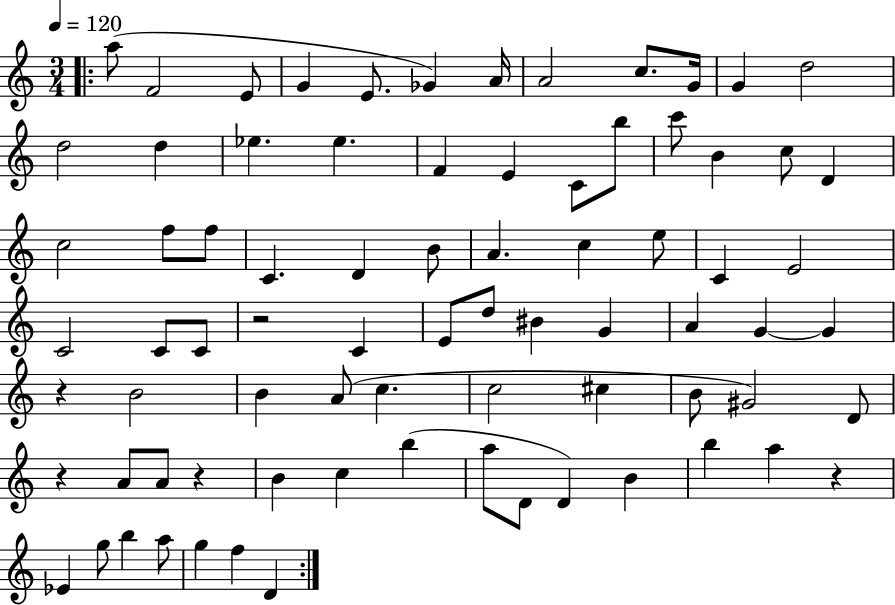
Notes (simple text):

A5/e F4/h E4/e G4/q E4/e. Gb4/q A4/s A4/h C5/e. G4/s G4/q D5/h D5/h D5/q Eb5/q. Eb5/q. F4/q E4/q C4/e B5/e C6/e B4/q C5/e D4/q C5/h F5/e F5/e C4/q. D4/q B4/e A4/q. C5/q E5/e C4/q E4/h C4/h C4/e C4/e R/h C4/q E4/e D5/e B#4/q G4/q A4/q G4/q G4/q R/q B4/h B4/q A4/e C5/q. C5/h C#5/q B4/e G#4/h D4/e R/q A4/e A4/e R/q B4/q C5/q B5/q A5/e D4/e D4/q B4/q B5/q A5/q R/q Eb4/q G5/e B5/q A5/e G5/q F5/q D4/q